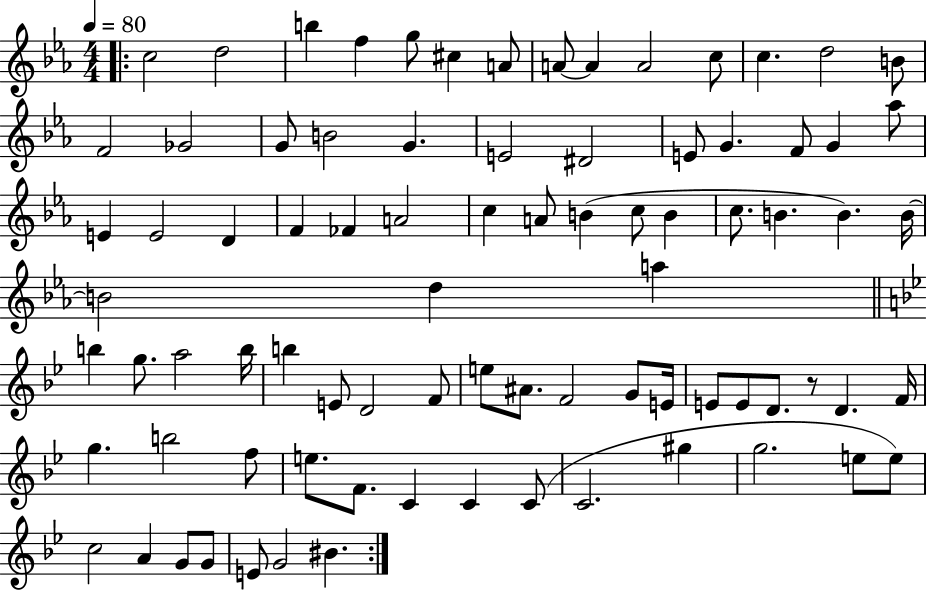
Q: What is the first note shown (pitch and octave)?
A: C5